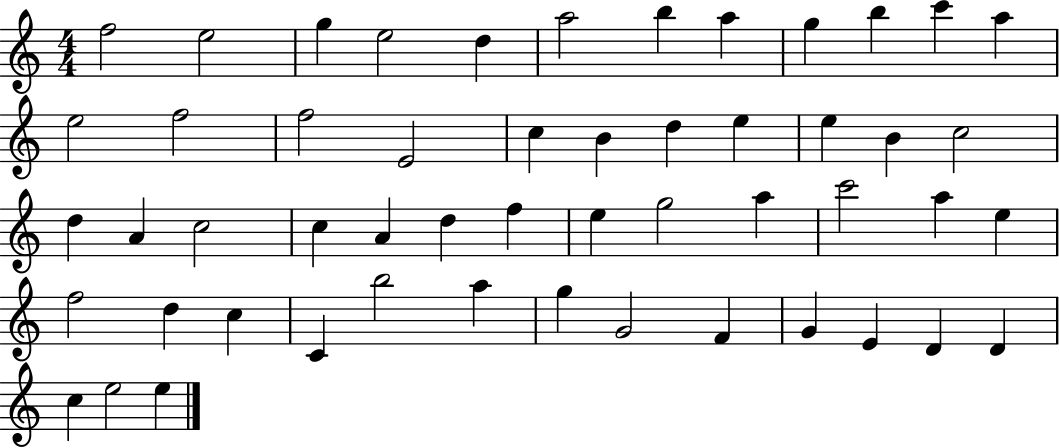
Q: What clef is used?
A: treble